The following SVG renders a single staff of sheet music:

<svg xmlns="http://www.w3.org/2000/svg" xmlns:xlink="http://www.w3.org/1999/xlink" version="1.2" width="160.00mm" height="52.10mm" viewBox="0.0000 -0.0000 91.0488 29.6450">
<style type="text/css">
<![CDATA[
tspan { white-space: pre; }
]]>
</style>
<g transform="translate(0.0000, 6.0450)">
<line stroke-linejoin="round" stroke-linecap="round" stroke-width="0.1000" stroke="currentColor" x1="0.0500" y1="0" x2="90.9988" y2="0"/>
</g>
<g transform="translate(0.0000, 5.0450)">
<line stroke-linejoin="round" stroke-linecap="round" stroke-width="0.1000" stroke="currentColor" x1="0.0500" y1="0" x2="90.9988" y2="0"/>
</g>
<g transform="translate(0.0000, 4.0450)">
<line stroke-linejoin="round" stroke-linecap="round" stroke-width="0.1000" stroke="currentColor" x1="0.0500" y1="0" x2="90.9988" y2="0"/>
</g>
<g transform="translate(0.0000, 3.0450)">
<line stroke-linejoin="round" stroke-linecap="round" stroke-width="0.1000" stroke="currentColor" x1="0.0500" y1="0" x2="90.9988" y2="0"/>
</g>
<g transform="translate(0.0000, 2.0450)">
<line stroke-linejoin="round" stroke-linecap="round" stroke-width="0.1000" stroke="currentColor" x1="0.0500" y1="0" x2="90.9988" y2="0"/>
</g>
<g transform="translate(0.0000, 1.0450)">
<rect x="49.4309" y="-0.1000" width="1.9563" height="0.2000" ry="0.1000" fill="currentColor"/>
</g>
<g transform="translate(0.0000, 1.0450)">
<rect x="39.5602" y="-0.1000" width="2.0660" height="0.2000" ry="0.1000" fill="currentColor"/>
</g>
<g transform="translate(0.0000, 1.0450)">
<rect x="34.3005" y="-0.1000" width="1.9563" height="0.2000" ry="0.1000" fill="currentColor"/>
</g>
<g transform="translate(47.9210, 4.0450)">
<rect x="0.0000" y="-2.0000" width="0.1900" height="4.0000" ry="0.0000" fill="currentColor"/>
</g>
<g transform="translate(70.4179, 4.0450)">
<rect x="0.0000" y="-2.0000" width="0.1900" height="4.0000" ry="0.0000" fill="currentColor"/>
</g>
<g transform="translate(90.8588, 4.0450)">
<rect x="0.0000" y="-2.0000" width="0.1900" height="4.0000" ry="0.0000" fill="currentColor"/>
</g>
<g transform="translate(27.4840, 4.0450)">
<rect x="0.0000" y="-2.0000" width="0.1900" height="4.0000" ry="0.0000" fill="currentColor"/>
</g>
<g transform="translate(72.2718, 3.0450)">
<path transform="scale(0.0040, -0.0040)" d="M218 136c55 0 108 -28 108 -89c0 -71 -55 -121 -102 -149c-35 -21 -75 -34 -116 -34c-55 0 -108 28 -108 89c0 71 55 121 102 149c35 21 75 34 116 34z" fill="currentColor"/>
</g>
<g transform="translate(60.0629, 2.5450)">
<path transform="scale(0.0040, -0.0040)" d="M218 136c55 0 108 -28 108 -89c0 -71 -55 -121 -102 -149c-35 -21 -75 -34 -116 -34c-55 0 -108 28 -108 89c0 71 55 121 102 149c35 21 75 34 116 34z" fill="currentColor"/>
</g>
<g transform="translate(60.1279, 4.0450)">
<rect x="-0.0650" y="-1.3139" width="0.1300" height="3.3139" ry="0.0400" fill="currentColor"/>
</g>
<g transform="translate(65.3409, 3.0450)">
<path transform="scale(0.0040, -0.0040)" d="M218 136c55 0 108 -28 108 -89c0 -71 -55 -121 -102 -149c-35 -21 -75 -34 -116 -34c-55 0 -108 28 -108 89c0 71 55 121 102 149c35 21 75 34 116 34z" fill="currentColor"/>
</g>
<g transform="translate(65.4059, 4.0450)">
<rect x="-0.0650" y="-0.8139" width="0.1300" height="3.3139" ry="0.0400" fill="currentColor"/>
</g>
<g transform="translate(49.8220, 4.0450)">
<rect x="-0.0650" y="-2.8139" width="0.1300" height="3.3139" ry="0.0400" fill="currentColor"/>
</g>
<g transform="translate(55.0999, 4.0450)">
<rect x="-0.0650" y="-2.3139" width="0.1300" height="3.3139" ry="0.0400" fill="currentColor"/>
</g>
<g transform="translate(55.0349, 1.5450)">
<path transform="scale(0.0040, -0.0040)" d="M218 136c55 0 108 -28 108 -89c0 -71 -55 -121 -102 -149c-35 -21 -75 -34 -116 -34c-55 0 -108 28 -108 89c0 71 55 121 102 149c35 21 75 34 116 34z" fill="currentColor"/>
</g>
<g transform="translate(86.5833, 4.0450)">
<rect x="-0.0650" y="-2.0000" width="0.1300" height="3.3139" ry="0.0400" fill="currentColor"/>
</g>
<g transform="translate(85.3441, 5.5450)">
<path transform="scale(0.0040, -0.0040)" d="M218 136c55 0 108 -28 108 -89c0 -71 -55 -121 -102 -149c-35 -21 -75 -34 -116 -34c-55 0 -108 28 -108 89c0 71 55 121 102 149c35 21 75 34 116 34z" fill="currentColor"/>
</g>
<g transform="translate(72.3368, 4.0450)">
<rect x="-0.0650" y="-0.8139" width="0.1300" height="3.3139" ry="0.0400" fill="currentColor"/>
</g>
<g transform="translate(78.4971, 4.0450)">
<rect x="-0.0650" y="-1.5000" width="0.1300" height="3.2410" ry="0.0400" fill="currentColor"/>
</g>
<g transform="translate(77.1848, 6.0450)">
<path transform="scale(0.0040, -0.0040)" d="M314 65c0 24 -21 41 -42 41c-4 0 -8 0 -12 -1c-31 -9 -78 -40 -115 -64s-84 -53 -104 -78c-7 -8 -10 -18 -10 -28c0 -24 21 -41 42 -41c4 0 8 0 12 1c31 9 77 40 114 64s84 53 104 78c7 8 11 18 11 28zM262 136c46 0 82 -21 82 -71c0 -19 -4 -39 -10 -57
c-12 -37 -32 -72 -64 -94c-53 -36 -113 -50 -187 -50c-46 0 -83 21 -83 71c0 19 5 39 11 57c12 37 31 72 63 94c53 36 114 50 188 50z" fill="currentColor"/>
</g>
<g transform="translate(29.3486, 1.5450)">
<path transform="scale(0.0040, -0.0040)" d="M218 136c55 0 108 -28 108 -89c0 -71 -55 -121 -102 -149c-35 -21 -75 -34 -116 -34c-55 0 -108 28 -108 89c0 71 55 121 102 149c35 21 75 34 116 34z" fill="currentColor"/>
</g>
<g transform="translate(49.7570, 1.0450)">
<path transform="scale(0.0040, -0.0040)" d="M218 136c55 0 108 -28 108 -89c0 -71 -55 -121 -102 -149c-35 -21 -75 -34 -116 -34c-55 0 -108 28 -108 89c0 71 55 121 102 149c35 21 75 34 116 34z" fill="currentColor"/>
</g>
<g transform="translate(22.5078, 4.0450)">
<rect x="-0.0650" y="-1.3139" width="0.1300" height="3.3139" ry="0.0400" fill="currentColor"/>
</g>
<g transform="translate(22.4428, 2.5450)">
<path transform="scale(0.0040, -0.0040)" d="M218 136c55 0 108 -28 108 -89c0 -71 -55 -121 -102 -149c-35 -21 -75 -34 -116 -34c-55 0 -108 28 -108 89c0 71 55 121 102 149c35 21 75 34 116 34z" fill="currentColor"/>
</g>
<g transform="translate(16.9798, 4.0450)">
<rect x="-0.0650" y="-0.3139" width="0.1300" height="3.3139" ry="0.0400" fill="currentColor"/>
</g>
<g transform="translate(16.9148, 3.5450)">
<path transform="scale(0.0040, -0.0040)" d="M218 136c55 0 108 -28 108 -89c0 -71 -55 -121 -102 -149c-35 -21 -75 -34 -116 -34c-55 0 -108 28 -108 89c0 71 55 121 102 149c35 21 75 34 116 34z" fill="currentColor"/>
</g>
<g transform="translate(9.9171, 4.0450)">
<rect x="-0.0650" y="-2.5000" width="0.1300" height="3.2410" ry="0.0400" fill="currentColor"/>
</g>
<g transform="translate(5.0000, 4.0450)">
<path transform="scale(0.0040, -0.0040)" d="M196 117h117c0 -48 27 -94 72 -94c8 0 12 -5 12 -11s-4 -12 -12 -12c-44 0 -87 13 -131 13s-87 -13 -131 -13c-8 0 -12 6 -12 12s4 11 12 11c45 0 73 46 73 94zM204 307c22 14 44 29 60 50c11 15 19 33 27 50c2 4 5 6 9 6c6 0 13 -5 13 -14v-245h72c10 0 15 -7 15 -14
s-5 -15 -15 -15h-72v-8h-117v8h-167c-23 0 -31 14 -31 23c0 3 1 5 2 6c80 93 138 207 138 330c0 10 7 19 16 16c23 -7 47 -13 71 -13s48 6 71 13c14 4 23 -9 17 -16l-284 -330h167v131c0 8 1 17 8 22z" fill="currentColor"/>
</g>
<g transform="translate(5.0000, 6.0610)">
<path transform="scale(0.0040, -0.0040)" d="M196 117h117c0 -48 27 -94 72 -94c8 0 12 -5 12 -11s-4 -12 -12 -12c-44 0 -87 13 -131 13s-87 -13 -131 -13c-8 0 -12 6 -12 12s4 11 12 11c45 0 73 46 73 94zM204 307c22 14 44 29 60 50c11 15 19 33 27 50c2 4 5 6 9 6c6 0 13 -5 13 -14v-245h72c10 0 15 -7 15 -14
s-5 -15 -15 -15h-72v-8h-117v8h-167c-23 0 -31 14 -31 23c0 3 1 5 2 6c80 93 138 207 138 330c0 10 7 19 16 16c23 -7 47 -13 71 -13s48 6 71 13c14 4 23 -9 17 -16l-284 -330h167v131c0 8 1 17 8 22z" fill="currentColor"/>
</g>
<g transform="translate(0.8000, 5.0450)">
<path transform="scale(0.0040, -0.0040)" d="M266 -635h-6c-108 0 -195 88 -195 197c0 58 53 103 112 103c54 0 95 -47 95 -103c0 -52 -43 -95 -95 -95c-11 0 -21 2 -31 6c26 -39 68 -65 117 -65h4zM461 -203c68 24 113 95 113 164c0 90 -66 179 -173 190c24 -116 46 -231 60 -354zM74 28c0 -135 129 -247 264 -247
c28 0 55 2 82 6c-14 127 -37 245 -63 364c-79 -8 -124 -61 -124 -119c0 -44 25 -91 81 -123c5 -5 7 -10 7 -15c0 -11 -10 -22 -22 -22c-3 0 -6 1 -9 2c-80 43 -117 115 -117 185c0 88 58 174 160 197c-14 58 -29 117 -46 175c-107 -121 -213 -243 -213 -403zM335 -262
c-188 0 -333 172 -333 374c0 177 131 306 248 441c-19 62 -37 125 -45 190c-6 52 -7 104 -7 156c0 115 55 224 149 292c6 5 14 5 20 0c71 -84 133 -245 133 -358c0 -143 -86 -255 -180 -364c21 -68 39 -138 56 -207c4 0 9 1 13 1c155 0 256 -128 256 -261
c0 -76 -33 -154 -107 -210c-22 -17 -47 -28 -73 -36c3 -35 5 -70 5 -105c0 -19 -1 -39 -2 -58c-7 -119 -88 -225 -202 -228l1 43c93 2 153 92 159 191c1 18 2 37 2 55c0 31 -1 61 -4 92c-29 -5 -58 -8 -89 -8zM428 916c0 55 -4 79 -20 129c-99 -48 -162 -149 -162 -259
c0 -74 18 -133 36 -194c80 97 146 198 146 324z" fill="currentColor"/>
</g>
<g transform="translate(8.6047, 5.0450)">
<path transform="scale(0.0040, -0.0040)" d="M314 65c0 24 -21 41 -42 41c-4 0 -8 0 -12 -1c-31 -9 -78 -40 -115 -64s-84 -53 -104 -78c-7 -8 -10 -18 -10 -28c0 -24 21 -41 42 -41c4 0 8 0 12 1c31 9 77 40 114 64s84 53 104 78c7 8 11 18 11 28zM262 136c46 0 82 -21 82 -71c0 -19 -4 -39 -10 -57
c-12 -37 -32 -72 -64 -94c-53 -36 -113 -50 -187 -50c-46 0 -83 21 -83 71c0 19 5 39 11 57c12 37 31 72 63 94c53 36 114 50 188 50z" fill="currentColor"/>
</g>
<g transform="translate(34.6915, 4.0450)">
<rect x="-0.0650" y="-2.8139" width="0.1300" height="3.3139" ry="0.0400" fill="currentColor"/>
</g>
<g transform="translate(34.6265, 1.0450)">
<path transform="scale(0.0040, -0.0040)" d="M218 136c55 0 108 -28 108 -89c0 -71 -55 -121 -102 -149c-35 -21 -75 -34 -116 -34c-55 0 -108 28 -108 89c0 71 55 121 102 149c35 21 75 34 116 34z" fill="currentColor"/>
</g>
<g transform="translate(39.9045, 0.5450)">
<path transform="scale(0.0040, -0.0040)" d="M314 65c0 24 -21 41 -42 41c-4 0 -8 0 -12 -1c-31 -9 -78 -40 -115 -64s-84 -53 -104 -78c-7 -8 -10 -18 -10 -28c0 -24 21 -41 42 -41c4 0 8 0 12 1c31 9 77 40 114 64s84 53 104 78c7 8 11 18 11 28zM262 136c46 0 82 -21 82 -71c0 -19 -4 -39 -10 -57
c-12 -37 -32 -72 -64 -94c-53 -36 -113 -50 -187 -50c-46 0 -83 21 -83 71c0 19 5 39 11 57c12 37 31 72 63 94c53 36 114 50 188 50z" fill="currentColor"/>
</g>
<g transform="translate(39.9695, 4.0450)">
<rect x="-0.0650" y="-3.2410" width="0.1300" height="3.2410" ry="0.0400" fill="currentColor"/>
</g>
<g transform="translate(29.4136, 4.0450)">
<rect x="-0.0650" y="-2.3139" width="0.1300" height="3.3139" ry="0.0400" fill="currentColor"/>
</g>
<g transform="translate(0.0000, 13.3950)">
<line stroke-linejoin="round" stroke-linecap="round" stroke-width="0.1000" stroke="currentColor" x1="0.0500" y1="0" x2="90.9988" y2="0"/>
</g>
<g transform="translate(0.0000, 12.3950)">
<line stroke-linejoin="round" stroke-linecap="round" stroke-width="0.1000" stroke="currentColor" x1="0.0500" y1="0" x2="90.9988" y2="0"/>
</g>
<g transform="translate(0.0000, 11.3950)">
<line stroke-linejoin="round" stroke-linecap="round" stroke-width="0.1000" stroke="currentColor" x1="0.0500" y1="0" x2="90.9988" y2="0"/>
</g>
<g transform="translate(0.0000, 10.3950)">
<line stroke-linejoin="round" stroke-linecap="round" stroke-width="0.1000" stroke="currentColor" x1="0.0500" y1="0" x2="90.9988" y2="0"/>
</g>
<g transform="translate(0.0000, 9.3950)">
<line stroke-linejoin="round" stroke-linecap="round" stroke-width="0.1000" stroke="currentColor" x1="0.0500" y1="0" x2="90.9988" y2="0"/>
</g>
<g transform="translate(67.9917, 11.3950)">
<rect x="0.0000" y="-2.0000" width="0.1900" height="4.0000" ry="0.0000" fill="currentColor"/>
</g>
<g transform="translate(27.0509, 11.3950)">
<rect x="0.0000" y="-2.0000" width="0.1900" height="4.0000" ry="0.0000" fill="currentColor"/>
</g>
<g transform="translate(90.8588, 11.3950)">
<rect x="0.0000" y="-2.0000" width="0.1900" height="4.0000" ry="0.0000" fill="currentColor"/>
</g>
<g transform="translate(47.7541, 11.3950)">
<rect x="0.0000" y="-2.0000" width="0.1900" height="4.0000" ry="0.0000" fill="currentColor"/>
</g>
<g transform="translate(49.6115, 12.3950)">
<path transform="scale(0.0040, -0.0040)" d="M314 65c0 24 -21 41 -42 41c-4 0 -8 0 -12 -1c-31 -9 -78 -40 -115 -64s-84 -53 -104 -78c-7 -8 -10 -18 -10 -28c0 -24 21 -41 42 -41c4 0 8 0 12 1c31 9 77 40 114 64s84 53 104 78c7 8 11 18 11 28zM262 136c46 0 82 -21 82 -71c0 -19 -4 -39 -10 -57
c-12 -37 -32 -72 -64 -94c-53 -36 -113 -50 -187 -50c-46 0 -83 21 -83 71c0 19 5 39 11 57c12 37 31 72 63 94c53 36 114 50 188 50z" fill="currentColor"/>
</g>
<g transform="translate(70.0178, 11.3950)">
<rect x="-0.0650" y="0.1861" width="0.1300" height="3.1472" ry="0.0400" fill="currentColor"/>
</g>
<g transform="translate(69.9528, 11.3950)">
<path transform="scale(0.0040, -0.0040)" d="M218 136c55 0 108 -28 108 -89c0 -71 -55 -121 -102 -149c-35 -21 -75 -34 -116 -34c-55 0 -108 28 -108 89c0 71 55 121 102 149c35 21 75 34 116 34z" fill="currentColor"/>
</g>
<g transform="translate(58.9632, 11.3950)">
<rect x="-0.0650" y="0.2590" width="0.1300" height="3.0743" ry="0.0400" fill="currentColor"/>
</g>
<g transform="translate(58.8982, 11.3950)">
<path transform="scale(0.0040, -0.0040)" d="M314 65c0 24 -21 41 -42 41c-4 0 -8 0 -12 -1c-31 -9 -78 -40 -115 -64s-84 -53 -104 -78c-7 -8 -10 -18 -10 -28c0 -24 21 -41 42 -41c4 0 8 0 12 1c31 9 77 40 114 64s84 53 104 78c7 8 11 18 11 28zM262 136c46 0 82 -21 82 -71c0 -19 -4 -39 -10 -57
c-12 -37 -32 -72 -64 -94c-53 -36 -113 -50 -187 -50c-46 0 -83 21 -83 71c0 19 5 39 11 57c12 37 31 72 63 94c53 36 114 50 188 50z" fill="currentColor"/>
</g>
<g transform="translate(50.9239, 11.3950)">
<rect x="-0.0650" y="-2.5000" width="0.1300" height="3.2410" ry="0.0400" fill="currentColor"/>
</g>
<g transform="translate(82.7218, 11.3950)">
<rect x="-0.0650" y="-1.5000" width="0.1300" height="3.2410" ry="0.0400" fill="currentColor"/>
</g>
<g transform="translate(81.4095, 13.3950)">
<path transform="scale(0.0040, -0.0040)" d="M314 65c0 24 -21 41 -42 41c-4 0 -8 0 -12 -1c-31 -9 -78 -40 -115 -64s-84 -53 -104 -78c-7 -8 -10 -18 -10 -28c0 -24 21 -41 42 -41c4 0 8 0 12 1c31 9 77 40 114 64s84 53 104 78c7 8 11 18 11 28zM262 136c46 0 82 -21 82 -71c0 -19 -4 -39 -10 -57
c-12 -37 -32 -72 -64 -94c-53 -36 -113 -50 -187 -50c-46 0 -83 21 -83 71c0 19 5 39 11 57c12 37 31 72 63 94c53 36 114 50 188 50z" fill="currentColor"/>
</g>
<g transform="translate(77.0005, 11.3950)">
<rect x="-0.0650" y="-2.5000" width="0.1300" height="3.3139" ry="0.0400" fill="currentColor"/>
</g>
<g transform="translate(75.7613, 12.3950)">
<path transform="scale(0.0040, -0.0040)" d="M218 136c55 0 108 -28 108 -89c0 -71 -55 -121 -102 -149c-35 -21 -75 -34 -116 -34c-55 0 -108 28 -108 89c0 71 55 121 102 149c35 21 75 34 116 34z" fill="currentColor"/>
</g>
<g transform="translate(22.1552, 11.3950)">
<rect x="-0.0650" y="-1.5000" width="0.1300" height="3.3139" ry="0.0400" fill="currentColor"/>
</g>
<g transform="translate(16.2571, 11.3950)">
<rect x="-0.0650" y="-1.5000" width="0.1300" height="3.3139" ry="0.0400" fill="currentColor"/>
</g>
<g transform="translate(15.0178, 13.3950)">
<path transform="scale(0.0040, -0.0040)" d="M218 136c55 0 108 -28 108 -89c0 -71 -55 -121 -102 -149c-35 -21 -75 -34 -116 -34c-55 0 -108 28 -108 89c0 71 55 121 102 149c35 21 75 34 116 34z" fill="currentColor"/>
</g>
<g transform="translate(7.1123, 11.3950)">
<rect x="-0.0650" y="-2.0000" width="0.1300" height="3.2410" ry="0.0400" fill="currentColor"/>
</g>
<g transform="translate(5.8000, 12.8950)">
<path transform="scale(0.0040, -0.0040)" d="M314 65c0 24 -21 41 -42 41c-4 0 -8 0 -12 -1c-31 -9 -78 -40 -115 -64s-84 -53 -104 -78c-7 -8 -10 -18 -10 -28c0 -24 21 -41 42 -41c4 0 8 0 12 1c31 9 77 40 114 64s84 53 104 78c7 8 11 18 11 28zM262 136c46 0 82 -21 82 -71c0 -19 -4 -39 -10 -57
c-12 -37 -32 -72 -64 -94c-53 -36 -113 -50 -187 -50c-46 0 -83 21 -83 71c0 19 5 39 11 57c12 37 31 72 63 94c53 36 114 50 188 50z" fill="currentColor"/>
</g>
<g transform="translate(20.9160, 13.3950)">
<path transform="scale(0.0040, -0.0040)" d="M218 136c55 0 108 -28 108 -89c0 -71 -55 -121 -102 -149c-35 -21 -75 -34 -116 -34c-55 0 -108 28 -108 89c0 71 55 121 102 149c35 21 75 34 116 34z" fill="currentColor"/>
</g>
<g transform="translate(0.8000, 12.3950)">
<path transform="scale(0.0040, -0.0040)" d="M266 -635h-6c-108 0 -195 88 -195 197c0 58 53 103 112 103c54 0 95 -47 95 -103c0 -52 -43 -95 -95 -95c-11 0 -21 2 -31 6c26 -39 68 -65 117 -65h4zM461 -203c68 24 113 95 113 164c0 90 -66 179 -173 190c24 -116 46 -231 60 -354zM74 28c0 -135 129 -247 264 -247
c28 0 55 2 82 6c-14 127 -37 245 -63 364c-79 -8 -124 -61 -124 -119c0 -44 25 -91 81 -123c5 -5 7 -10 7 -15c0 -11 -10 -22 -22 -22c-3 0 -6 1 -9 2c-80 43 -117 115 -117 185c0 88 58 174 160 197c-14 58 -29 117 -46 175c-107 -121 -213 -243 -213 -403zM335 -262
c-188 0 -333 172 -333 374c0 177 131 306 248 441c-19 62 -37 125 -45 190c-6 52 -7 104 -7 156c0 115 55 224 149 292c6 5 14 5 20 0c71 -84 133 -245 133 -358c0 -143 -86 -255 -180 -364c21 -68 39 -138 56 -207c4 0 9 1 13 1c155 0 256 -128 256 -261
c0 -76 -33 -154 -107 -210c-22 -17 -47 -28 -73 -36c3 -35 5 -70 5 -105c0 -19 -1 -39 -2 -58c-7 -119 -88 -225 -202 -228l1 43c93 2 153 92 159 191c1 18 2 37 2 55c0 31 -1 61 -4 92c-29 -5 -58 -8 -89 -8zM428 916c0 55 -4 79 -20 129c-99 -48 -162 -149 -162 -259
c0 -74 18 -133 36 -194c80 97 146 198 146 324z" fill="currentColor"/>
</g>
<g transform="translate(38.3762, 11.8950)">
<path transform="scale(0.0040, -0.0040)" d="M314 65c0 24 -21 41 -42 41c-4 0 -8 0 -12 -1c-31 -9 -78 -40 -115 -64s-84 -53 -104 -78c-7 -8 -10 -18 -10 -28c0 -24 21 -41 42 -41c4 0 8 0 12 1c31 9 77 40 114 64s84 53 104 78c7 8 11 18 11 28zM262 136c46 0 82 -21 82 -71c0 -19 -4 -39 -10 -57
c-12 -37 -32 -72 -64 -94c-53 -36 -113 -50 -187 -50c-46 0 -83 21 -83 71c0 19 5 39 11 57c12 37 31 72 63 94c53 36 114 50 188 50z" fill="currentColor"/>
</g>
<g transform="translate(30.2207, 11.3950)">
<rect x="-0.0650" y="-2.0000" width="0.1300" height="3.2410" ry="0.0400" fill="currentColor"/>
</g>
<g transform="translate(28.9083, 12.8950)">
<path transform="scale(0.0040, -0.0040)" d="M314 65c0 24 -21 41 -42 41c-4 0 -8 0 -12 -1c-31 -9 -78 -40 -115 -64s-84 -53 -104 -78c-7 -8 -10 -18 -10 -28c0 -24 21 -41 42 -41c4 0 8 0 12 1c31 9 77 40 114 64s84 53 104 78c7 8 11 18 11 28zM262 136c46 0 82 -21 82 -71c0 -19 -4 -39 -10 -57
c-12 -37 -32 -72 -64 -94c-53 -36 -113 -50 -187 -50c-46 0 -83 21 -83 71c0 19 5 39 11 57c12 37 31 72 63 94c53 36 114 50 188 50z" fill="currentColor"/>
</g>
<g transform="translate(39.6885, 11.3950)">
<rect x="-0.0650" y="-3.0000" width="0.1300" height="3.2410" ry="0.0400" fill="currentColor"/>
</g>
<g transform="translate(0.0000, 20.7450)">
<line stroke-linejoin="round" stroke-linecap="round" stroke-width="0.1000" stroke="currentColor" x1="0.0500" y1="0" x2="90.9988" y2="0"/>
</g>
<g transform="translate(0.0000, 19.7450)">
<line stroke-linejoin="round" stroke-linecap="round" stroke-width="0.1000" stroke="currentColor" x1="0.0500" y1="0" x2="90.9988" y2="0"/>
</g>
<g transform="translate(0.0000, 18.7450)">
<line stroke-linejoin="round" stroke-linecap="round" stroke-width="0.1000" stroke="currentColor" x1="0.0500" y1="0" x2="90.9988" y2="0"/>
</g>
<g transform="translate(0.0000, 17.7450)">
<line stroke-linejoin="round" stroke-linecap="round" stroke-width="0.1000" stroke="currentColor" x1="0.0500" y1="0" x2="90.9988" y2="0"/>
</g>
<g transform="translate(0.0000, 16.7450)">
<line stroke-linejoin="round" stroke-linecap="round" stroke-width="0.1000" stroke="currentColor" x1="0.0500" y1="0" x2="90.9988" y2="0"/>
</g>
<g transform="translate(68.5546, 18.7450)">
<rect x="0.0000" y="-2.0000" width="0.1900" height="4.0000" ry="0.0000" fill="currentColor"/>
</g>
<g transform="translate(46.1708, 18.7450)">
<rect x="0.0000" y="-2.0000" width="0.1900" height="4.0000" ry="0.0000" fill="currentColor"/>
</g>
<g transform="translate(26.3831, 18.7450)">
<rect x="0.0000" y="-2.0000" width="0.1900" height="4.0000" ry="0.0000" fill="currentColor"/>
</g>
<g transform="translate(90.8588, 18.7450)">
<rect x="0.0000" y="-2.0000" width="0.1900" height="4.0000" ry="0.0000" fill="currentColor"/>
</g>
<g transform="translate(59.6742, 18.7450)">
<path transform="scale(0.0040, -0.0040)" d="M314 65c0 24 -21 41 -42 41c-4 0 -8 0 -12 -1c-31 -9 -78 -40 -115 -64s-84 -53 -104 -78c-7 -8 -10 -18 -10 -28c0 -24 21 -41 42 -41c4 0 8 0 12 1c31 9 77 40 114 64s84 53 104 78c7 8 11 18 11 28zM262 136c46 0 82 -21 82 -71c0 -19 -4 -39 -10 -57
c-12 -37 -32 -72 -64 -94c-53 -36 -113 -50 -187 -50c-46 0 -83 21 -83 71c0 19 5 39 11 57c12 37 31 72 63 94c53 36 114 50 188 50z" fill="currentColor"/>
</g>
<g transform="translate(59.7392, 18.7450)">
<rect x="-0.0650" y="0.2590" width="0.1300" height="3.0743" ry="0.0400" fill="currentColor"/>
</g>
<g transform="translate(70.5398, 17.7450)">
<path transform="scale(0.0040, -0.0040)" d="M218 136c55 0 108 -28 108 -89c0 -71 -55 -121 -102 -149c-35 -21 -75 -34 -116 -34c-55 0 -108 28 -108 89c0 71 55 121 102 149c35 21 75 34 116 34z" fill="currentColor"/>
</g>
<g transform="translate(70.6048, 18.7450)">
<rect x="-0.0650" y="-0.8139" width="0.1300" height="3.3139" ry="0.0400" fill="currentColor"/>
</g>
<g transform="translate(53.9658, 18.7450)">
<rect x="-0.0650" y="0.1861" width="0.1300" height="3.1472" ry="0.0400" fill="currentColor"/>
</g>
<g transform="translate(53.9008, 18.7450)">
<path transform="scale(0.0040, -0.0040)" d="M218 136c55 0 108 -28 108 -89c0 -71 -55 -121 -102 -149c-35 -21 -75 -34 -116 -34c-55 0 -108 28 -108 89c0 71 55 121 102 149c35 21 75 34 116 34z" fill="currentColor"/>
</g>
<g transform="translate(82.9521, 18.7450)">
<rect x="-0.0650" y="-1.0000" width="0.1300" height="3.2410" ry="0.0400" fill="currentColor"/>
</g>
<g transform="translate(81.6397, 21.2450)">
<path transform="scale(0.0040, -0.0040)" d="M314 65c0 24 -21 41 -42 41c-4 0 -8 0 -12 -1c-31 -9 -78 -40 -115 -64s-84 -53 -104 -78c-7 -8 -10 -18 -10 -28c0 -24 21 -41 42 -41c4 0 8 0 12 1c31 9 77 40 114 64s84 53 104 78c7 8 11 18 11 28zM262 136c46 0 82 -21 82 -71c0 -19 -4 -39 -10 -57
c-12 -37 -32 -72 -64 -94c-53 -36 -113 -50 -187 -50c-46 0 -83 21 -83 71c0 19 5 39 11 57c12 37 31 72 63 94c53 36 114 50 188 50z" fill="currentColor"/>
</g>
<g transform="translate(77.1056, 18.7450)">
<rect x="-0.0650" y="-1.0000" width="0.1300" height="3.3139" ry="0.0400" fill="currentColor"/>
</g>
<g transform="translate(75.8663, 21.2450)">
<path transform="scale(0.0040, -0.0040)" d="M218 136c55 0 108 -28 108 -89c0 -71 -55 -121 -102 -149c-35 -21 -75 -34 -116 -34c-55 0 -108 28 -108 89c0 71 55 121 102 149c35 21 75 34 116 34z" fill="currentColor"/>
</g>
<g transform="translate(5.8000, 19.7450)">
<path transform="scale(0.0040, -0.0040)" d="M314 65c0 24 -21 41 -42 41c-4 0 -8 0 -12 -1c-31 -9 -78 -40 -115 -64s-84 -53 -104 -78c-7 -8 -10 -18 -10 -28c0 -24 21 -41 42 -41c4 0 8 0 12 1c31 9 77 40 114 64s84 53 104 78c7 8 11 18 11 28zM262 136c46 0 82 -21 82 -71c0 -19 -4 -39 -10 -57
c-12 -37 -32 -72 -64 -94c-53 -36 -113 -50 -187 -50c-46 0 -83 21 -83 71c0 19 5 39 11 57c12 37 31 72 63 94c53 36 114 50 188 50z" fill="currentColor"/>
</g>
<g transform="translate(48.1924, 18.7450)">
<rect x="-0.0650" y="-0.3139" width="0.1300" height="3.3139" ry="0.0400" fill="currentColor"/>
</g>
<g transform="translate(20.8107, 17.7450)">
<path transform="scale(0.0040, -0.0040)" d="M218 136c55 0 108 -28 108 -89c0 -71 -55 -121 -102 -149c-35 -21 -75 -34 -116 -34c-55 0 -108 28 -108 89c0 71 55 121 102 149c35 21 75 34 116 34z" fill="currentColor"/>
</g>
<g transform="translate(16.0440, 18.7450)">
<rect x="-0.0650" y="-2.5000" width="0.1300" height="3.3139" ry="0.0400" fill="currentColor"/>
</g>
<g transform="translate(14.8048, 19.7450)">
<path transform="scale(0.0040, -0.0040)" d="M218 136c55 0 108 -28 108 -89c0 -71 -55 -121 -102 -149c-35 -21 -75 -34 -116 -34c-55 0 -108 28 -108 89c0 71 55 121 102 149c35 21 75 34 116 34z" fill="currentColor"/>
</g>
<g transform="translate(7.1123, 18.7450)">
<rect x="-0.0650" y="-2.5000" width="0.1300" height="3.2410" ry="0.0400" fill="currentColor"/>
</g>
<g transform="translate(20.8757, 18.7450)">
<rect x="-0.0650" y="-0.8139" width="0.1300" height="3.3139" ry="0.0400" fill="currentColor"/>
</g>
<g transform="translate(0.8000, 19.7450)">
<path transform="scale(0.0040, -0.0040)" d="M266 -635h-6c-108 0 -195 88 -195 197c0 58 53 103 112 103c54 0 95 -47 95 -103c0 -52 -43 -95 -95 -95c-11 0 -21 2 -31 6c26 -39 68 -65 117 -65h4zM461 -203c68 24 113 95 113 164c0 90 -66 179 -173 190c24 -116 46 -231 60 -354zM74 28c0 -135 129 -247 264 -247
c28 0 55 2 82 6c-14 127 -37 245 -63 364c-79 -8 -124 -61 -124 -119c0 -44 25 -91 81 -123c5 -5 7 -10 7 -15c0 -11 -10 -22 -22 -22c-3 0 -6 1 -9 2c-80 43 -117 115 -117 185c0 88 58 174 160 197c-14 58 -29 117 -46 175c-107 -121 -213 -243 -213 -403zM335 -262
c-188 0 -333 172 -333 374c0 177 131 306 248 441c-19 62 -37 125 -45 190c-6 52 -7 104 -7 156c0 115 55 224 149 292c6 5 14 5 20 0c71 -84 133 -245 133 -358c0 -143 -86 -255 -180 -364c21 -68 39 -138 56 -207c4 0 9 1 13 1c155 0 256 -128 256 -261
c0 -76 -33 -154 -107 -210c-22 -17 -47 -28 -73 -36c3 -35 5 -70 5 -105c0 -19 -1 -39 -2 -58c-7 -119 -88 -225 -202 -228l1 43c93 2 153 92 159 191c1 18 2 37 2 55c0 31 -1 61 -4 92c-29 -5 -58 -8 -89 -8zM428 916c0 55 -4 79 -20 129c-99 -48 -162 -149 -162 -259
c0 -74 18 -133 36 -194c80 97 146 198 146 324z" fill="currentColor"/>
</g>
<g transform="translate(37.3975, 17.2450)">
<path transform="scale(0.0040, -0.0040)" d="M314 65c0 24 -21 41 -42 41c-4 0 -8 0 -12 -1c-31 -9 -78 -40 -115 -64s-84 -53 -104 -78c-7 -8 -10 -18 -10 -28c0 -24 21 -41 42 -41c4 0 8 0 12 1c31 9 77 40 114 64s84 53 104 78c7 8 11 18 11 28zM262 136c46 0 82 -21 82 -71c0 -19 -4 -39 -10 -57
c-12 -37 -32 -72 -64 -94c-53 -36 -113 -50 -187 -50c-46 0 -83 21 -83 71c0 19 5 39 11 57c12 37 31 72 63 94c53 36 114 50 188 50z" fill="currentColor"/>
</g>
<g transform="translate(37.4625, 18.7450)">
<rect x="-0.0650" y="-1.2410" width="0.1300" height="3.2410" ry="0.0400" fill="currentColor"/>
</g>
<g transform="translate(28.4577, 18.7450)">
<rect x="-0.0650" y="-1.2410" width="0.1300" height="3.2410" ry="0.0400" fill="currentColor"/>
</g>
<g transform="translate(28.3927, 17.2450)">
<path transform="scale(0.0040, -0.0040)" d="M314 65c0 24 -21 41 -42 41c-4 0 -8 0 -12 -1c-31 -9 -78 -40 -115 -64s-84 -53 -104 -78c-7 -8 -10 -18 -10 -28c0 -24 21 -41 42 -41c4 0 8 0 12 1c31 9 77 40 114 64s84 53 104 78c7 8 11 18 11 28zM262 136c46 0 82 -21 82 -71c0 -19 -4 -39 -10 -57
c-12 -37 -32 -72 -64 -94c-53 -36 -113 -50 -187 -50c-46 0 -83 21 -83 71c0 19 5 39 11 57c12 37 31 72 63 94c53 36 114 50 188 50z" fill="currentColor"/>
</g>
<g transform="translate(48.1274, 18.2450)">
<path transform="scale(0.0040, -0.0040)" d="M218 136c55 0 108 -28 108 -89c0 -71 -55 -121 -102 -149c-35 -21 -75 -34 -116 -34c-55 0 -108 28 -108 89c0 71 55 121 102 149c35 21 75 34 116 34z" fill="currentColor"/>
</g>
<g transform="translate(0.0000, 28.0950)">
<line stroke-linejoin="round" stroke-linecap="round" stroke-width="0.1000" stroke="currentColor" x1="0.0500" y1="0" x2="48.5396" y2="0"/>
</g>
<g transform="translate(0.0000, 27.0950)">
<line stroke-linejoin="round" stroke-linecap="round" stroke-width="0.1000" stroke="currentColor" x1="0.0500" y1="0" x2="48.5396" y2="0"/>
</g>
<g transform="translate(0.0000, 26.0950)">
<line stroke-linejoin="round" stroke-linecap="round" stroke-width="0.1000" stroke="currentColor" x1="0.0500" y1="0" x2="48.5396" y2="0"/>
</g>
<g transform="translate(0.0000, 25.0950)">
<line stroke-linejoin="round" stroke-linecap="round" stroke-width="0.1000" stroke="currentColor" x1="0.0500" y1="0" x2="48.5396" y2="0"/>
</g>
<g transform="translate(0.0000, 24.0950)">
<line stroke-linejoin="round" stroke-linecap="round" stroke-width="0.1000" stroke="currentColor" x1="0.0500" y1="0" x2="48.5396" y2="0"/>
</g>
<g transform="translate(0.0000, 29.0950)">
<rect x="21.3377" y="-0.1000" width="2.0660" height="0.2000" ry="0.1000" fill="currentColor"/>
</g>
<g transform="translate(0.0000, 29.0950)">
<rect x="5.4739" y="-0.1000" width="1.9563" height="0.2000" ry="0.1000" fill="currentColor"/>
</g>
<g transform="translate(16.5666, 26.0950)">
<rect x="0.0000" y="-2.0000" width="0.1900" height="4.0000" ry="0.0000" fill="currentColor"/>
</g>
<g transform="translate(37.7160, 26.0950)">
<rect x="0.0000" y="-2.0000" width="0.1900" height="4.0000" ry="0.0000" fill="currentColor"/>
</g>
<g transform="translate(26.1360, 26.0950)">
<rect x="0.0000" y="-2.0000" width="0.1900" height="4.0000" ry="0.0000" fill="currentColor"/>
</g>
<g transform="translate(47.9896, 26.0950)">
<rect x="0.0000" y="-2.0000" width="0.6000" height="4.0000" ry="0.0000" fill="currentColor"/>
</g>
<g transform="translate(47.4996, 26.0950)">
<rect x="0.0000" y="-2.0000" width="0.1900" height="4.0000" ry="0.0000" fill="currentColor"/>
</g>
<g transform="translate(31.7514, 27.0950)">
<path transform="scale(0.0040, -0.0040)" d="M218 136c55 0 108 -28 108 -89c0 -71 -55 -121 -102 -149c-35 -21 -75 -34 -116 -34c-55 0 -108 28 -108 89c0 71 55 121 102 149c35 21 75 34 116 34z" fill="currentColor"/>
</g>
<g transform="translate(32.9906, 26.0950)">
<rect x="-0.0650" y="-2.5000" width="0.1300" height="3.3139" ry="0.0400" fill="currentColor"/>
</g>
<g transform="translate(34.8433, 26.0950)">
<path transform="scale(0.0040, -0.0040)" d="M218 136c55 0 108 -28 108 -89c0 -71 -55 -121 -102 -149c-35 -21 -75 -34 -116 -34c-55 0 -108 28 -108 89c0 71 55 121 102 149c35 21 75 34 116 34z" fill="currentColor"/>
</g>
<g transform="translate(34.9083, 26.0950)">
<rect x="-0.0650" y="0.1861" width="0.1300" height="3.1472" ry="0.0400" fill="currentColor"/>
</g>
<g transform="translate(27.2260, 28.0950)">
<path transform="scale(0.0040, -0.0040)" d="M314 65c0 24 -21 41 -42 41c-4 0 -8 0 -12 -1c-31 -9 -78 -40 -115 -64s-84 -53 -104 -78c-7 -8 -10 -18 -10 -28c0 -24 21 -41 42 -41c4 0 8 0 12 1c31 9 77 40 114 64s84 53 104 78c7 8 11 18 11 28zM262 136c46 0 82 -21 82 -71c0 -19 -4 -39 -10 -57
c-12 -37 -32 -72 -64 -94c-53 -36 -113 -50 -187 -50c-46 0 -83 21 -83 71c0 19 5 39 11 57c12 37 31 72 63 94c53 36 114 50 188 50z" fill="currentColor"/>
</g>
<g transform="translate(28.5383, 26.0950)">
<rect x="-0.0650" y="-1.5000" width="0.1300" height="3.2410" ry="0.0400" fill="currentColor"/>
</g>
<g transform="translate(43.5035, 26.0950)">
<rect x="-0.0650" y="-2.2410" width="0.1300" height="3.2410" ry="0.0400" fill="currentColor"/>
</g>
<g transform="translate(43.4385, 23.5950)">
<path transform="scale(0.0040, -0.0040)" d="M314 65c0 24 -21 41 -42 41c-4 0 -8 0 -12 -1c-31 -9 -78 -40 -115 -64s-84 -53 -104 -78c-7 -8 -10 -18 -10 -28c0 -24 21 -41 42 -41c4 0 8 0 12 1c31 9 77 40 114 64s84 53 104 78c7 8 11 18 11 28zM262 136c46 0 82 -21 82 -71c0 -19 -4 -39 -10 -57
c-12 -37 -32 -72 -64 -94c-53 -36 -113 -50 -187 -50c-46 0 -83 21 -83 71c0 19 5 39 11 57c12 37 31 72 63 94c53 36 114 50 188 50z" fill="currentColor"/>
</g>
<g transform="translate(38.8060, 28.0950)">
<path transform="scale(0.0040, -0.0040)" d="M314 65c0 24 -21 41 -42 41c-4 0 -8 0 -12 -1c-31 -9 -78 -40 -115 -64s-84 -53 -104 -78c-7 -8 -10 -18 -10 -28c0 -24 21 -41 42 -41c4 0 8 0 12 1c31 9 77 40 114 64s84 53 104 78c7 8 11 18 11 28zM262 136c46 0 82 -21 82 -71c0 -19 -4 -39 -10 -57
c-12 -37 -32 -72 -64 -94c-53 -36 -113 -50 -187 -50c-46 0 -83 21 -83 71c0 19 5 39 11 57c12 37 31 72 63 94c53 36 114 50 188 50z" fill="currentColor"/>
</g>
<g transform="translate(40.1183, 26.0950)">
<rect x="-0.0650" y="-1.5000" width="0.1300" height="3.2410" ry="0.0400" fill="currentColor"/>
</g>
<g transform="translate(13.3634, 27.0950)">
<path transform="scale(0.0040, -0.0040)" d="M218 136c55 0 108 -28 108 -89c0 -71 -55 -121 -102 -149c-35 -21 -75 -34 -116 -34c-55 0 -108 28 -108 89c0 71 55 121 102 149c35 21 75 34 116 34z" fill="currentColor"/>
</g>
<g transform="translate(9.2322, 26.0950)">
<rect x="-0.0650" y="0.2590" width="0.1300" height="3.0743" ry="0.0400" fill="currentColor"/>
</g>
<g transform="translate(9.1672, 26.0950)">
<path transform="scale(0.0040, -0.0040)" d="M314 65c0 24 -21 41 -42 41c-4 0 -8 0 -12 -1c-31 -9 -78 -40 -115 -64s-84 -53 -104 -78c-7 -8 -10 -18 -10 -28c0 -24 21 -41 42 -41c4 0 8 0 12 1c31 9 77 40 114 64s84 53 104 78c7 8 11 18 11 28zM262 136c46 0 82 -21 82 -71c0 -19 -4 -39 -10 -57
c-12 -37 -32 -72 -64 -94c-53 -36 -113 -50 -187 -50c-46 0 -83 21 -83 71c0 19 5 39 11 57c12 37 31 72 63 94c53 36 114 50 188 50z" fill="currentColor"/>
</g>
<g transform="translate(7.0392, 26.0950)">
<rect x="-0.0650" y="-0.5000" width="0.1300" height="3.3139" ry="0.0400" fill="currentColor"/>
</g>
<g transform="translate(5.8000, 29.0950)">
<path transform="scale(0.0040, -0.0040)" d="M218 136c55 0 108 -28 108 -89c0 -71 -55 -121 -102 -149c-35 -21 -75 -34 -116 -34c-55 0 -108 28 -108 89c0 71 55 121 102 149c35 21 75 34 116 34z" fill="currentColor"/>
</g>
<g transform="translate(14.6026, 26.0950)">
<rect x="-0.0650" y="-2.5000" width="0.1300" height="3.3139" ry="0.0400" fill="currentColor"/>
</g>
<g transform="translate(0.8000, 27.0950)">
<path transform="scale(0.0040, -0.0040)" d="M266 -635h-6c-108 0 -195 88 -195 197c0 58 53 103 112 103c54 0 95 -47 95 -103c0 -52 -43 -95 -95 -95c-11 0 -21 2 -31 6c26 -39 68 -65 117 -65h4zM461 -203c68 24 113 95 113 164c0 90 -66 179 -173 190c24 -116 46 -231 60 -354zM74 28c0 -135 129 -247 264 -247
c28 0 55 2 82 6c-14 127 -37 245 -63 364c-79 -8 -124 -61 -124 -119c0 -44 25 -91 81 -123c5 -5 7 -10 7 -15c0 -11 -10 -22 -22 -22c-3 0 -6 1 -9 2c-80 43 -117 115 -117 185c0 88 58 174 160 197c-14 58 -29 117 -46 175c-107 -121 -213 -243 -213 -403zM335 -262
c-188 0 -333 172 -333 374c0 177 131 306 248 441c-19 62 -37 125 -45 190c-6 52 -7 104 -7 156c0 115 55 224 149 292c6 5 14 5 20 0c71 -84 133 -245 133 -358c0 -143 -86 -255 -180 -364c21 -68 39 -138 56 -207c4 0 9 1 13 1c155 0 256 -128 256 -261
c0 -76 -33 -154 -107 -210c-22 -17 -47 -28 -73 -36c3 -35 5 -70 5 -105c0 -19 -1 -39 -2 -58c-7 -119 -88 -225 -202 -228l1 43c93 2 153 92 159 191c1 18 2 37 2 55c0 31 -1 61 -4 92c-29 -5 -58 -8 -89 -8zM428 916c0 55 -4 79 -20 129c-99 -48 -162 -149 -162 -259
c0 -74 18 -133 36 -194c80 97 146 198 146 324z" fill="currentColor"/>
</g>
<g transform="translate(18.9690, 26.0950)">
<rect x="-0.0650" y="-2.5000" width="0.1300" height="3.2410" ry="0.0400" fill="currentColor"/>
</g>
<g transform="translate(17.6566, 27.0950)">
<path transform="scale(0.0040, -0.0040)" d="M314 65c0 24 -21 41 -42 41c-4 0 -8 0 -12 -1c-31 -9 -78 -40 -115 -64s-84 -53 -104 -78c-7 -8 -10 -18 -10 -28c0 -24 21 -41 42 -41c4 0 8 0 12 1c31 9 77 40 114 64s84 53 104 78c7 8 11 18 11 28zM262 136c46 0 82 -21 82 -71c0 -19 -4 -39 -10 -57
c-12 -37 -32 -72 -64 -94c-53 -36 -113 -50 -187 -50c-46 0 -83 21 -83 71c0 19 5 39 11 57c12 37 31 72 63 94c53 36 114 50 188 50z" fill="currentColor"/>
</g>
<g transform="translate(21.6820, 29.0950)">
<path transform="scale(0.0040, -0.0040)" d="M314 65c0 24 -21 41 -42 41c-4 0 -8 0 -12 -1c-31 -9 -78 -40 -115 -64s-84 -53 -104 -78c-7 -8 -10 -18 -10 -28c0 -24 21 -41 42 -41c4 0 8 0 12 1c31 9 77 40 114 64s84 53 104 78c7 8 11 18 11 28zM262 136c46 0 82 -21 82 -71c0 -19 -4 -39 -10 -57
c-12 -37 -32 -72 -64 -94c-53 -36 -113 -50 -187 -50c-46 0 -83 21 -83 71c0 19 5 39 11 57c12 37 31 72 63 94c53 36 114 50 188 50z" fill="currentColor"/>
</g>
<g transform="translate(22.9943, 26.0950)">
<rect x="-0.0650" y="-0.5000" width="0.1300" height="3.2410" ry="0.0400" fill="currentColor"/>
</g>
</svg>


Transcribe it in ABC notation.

X:1
T:
M:4/4
L:1/8
K:C
G4 c2 e2 | g2 a2 b4 | a2 g2 e2 d2 | d2 E4 F2 |
F4 E2 E2 | F4 A4 | G4 B4 | B2 G2 E4 |
G4 G2 d2 | e4 e4 | c2 B2 B4 | d2 D2 D4 |
C2 B4 G2 | G4 C4 | E4 G2 B2 | E4 g4 |]